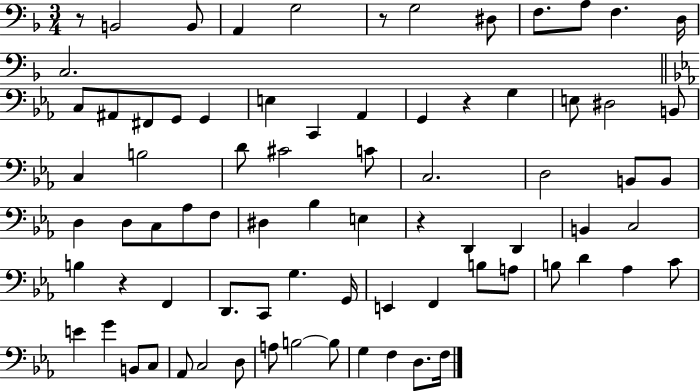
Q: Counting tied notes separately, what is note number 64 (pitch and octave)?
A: Ab2